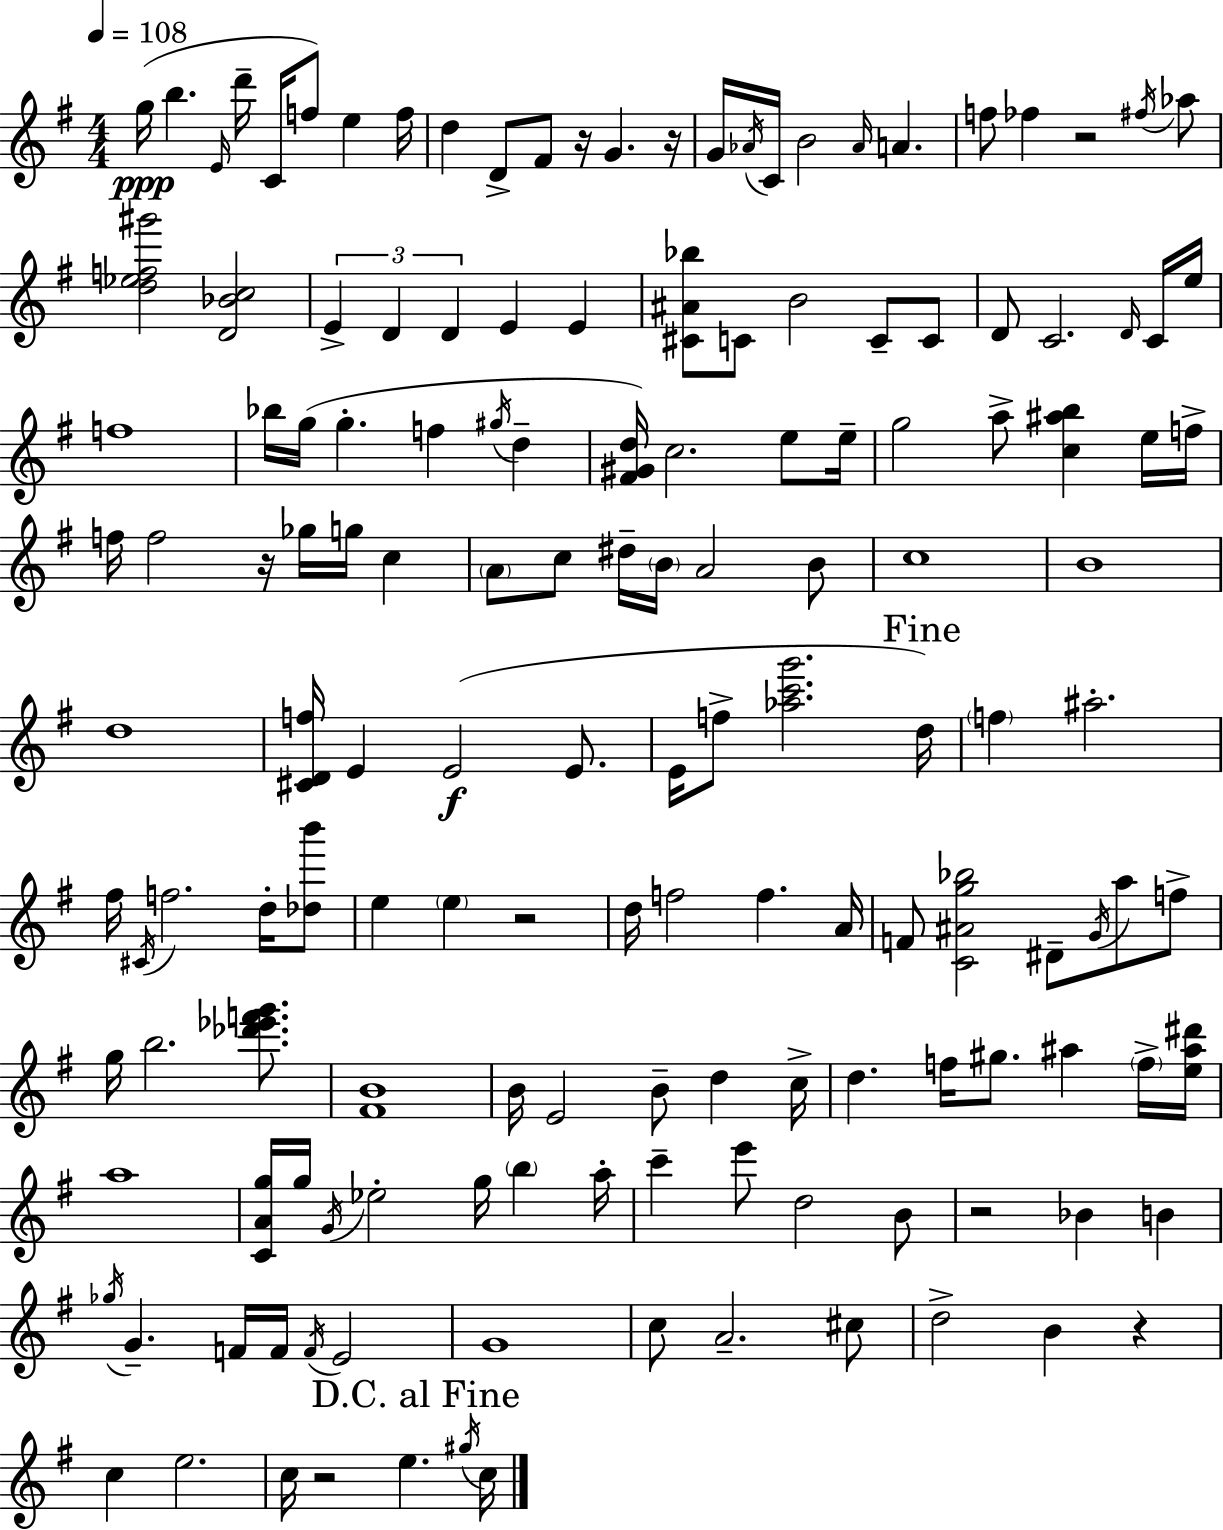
{
  \clef treble
  \numericTimeSignature
  \time 4/4
  \key g \major
  \tempo 4 = 108
  g''16(\ppp b''4. \grace { e'16 } d'''16-- c'16 f''8) e''4 f''16 | d''4 d'8-> fis'8 r16 g'4. r16 | g'16 \acciaccatura { aes'16 } c'16 b'2 \grace { aes'16 } a'4. | f''8 fes''4 r2 \acciaccatura { fis''16 } aes''8 | \break <d'' ees'' f'' gis'''>2 <d' bes' c''>2 | \tuplet 3/2 { e'4-> d'4 d'4 } e'4 e'4 | <cis' ais' bes''>8 c'8 b'2 c'8-- c'8 | d'8 c'2. \grace { d'16 } c'16 e''16 | \break f''1 | bes''16 g''16( g''4.-. f''4 \acciaccatura { gis''16 } d''4-- | <fis' gis' d''>16) c''2. e''8 e''16-- | g''2 a''8-> <c'' ais'' b''>4 e''16 f''16-> | \break f''16 f''2 r16 ges''16 g''16 c''4 | \parenthesize a'8 c''8 dis''16-- \parenthesize b'16 a'2 b'8 | c''1 | b'1 | \break d''1 | <cis' d' f''>16 e'4 e'2(\f e'8. | e'16 f''8-> <aes'' c''' g'''>2. d''16) | \once \override Score.RehearsalMark.break-visibility = #begin-of-line-invisible \once \override Score.RehearsalMark.self-alignment-X = #RIGHT \mark "Fine" \parenthesize f''4 ais''2.-. | \break fis''16 \acciaccatura { cis'16 } f''2. d''16-. <des'' b'''>8 | e''4 \parenthesize e''4 r2 | d''16 f''2 f''4. a'16 | f'8 <c' ais' g'' bes''>2 dis'8-- \acciaccatura { g'16 } a''8 f''8-> | \break g''16 b''2. <des''' ees''' f''' g'''>8. | <fis' b'>1 | b'16 e'2 b'8-- d''4 c''16-> | d''4. f''16 gis''8. ais''4 \parenthesize f''16-> <e'' ais'' dis'''>16 | \break a''1 | <c' a' g''>16 g''16 \acciaccatura { g'16 } ees''2-. g''16 \parenthesize b''4 a''16-. | c'''4-- e'''8 d''2 b'8 | r2 bes'4 b'4 | \break \acciaccatura { ges''16 } g'4.-- f'16 f'16 \acciaccatura { f'16 } e'2 | g'1 | c''8 a'2.-- cis''8 | d''2-> b'4 r4 | \break c''4 e''2. | c''16 r2 e''4. \acciaccatura { gis''16 } c''16 | \once \override Score.RehearsalMark.break-visibility = #begin-of-line-invisible \once \override Score.RehearsalMark.self-alignment-X = #RIGHT \mark "D.C. al Fine" \bar "|."
}